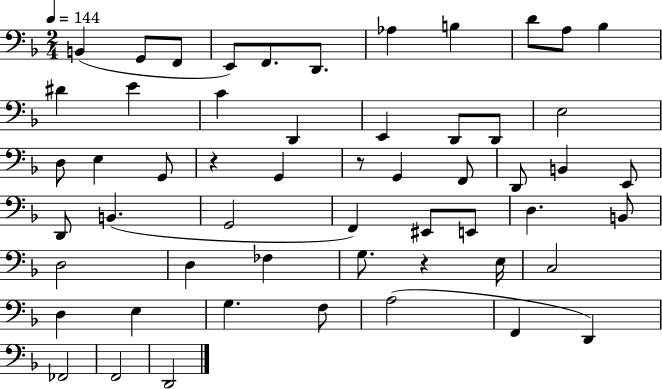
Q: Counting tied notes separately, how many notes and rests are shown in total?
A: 55